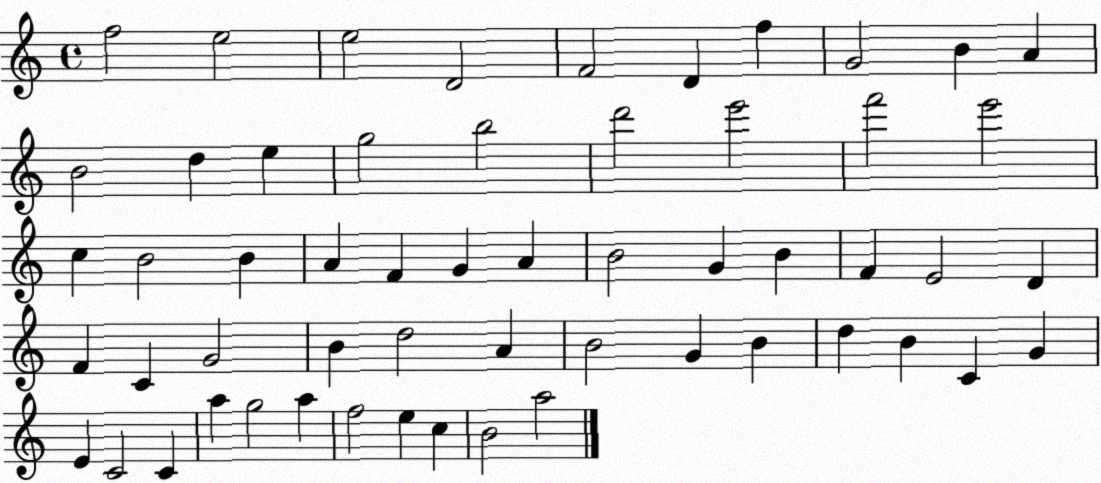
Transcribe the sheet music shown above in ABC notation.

X:1
T:
M:C
L:1/8
K:C
f4 e4 | e4 D4 | F4 D2 f2 | G4 B2 A2 |
B4 d2 e2 | g4 b4 | d'4 e'4 | f'4 e'4 |
c2 B4 B2 | A2 F2 G2 A2 | B4 G2 B2 | F2 E4 D2 |
F2 C2 G4 | B2 d4 A2 | B4 G2 B2 | d2 B2 C2 G2 |
E2 C4 C2 | a2 g4 a2 | f4 e2 c2 | B4 a4 |]